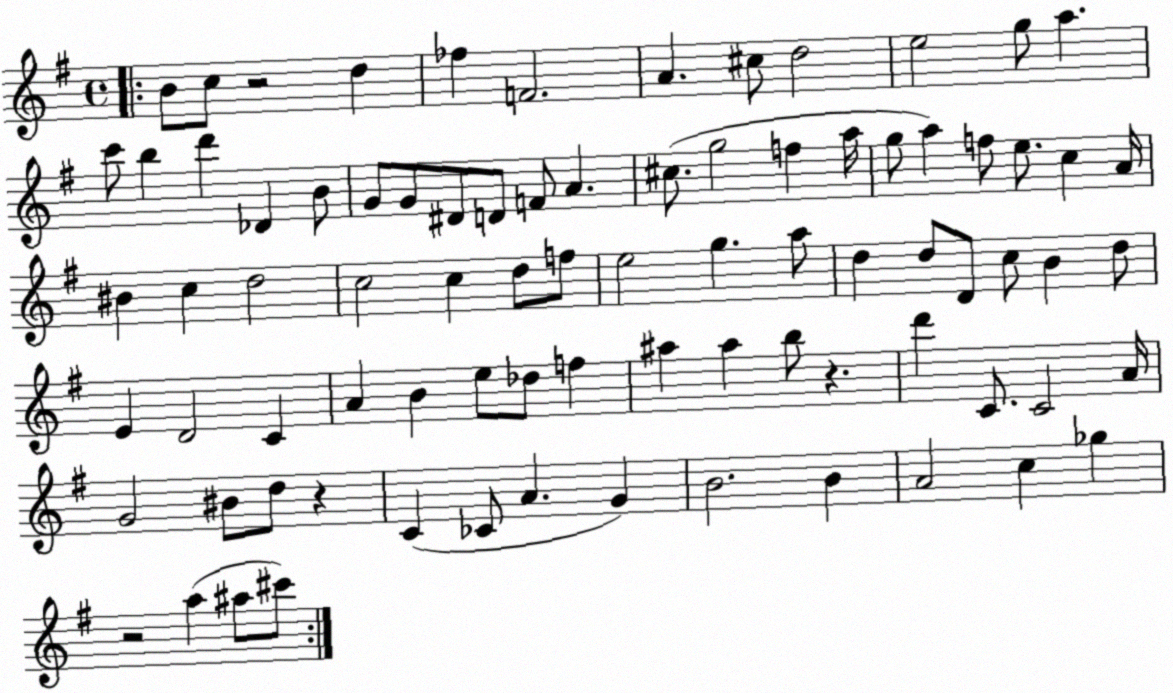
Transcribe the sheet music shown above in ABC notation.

X:1
T:
M:C
L:1/8
K:G
|: B c z4 d2 | _f2 =F6 | A3 ^c d4 | e4 g a3 |
c' b2 d'2 _D2 B | G G ^D =D =F A3 | (^c3/2 g4 =f2 a/2 | g a2) =f e3/2 c2 A/2 |
^B2 c2 d4 | c4 c2 d =f | e4 g3 a | d2 d D c B2 d |
E2 D4 C2 | A2 B2 e _d =f2 | ^a2 ^a2 b z3 | d'2 C3/2 C4 A/2 |
G4 ^B d z2 | (C2 _C A3 G2) | B6 B2 | A4 c2 _g2 |
z4 (a2 ^a ^c') :|